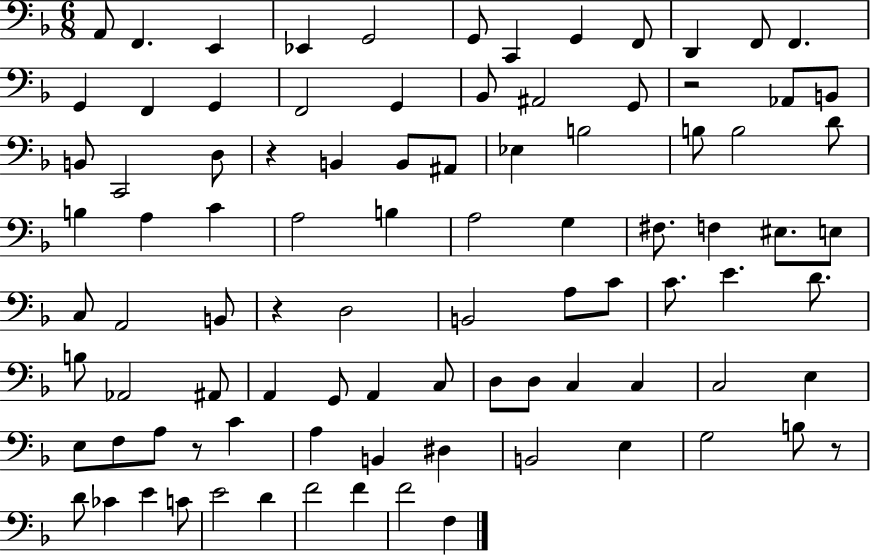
A2/e F2/q. E2/q Eb2/q G2/h G2/e C2/q G2/q F2/e D2/q F2/e F2/q. G2/q F2/q G2/q F2/h G2/q Bb2/e A#2/h G2/e R/h Ab2/e B2/e B2/e C2/h D3/e R/q B2/q B2/e A#2/e Eb3/q B3/h B3/e B3/h D4/e B3/q A3/q C4/q A3/h B3/q A3/h G3/q F#3/e. F3/q E#3/e. E3/e C3/e A2/h B2/e R/q D3/h B2/h A3/e C4/e C4/e. E4/q. D4/e. B3/e Ab2/h A#2/e A2/q G2/e A2/q C3/e D3/e D3/e C3/q C3/q C3/h E3/q E3/e F3/e A3/e R/e C4/q A3/q B2/q D#3/q B2/h E3/q G3/h B3/e R/e D4/e Cb4/q E4/q C4/e E4/h D4/q F4/h F4/q F4/h F3/q